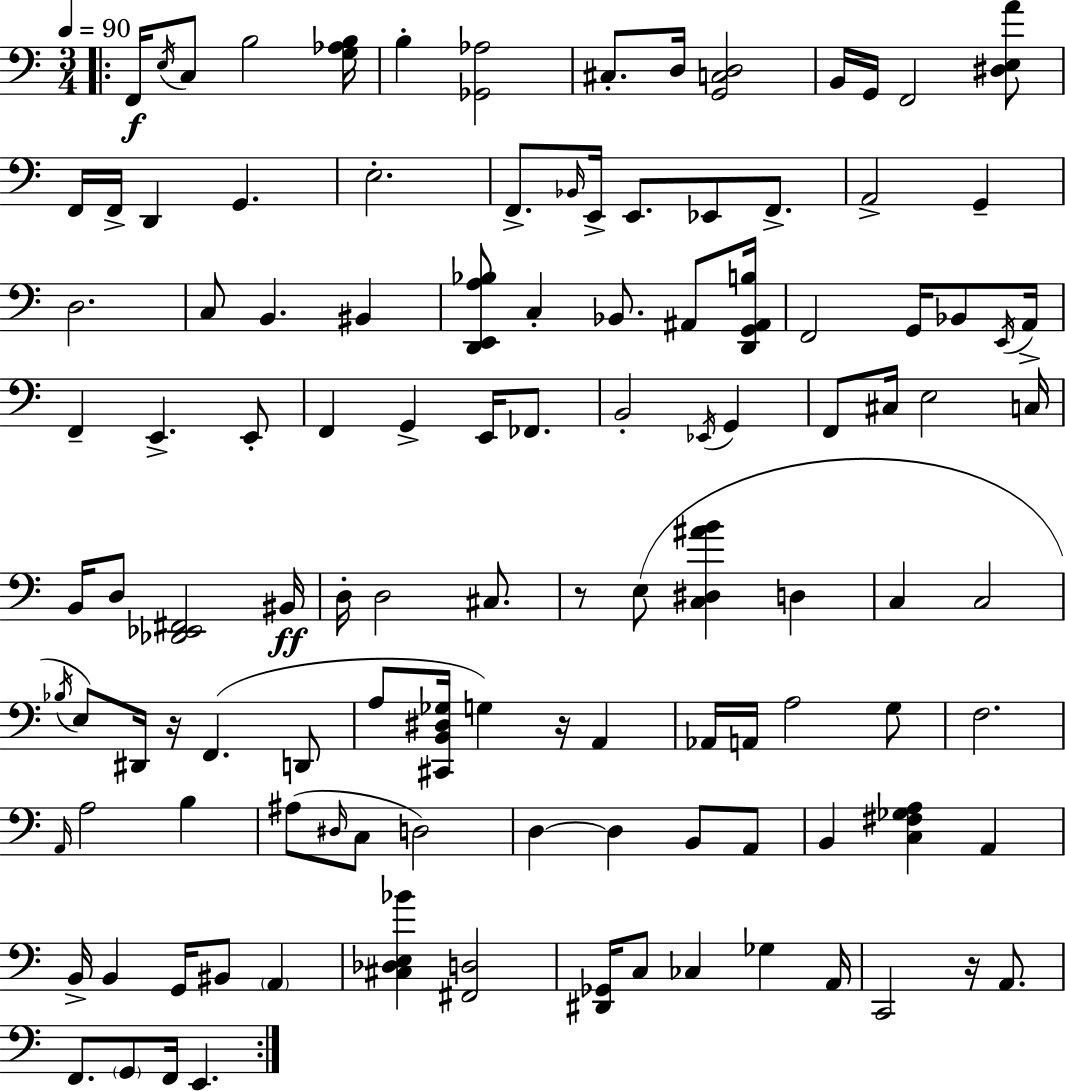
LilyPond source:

{
  \clef bass
  \numericTimeSignature
  \time 3/4
  \key c \major
  \tempo 4 = 90
  \repeat volta 2 { \bar ".|:" f,16\f \acciaccatura { e16 } c8 b2 <g aes b>16 | b4-. <ges, aes>2 | cis8.-. d16 <g, c d>2 | b,16 g,16 f,2 <dis e a'>8 | \break f,16 f,16-> d,4 g,4. | e2.-. | f,8.-> \grace { bes,16 } e,16-> e,8. ees,8 f,8.-> | a,2-> g,4-- | \break d2. | c8 b,4. bis,4 | <d, e, a bes>8 c4-. bes,8. ais,8 <d, g, ais, b>16 | f,2 g,16 bes,8 \acciaccatura { e,16 } a,16-> | \break f,4-- e,4.-> e,8-. | f,4 g,4-> e,16 fes,8. | b,2-. \acciaccatura { ees,16 } g,4 | f,8 cis16 e2 c16 | \break b,16 d8 <des, ees, fis,>2 bis,16\ff | d16-. d2 cis8. | r8 e8( <c dis ais' b'>4 d4 | c4 c2 | \break \acciaccatura { bes16 }) e8 dis,16 r16 f,4.( d,8 | a8 <cis, b, dis ges>16 g4) r16 a,4 | aes,16 a,16 a2 g8 | f2. | \break \grace { a,16 } a2 b4 | ais8( \grace { dis16 } c8 d2) | d4~ d4 b,8 a,8 | b,4 <c fis ges a>4 a,4 | \break b,16-> b,4 g,16 bis,8 \parenthesize a,4 | <cis des e bes'>4 <fis, d>2 | <dis, ges,>16 c8 ces4 ges4 a,16 | c,2 r16 a,8. | \break f,8. \parenthesize g,8 f,16 e,4. | }
}